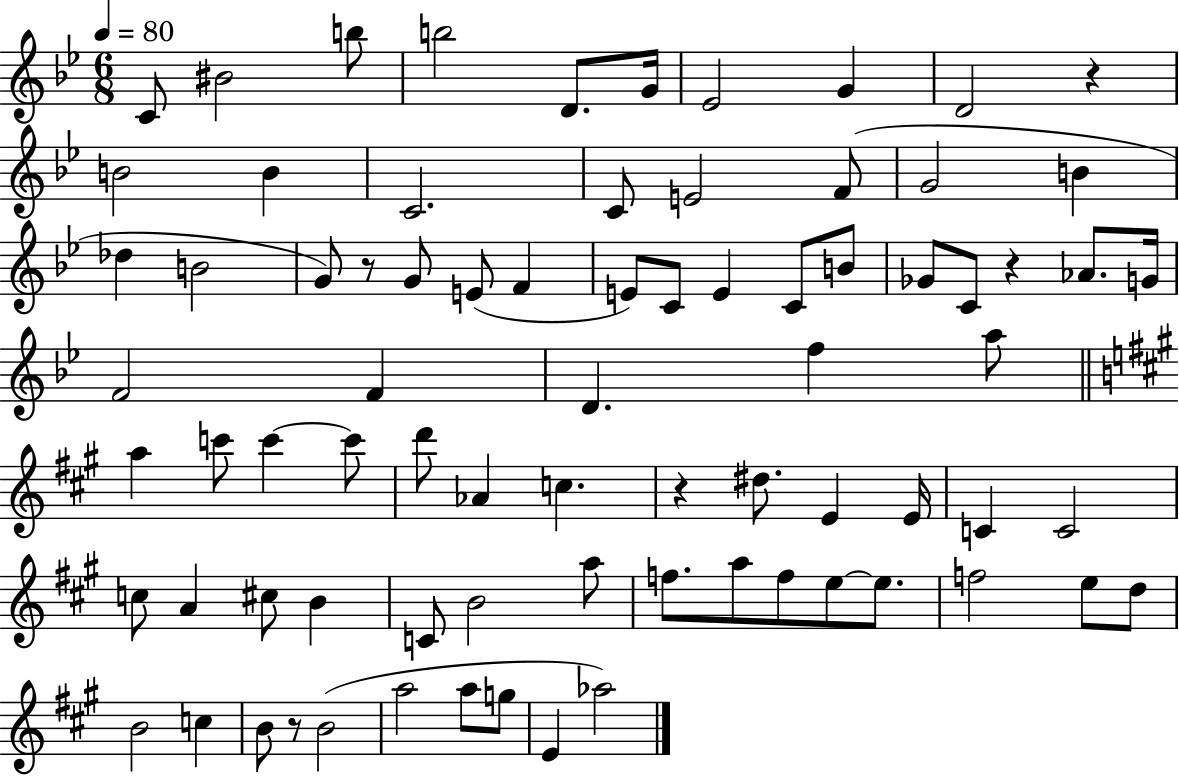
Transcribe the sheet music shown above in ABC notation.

X:1
T:
M:6/8
L:1/8
Q:1/4=80
K:Bb
C ^B4 =b | =b4 D3/2 G/2 | E4 G2 | D4 z2 |
=B4 =B2 | C6 | C =E4 (F | G4 =B2 |
_d2 =B4 | G) z G (=E F2 | =E) C =E2 C =B | _G C z2 _A3/2 =G/2 |
F4 F2 | D3 f2 a ||
K:A
a2 =c' =c'2- =c' | d' _A2 =c3 | z2 ^d3/2 E2 E/2 | =C2 =C4 |
=c A2 ^c B2 | =C B4 a | =f3/2 a =f e- e3/2 | =f4 e d |
B4 =c2 | B z (B4 | a4 a =g | E2 _a4) |]